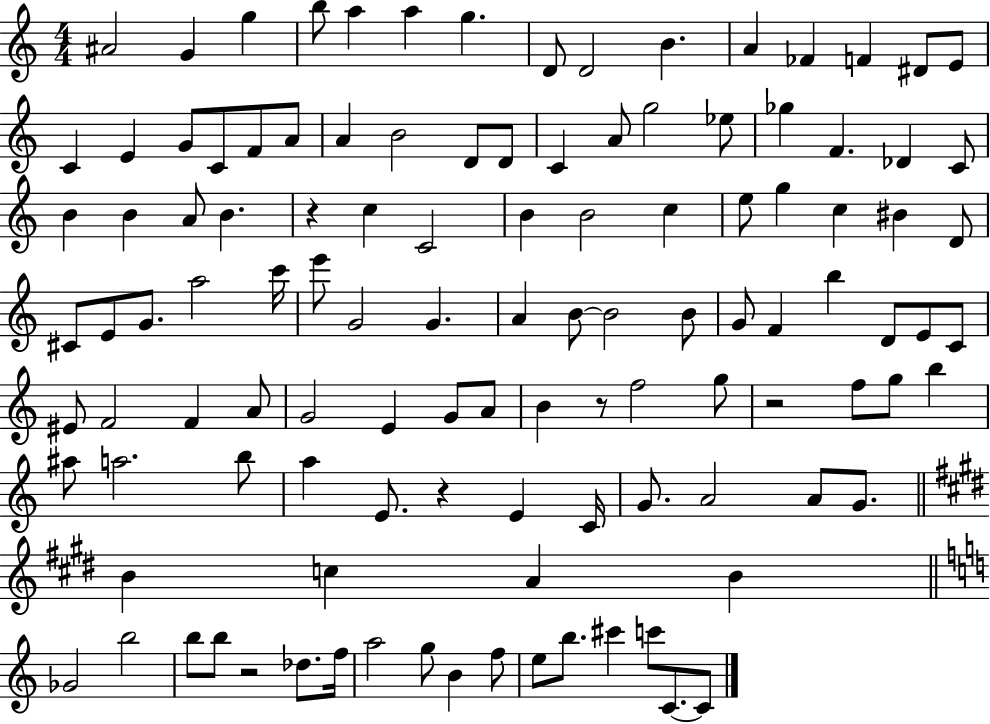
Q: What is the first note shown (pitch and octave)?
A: A#4